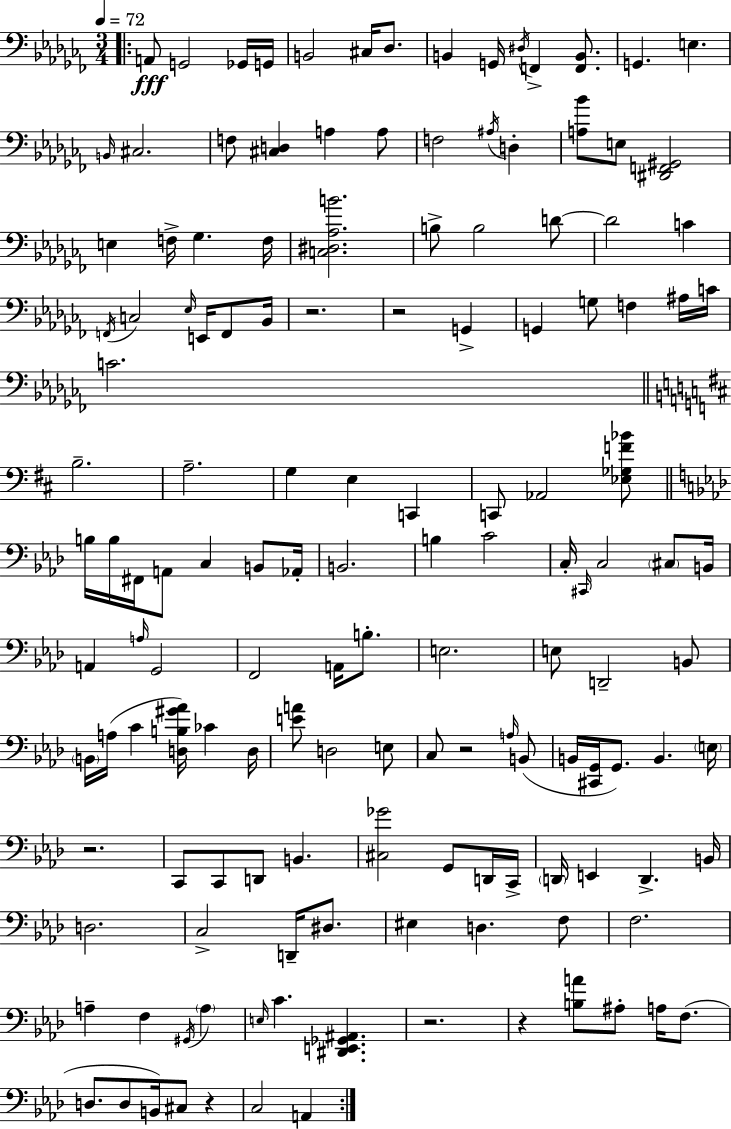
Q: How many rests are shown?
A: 7